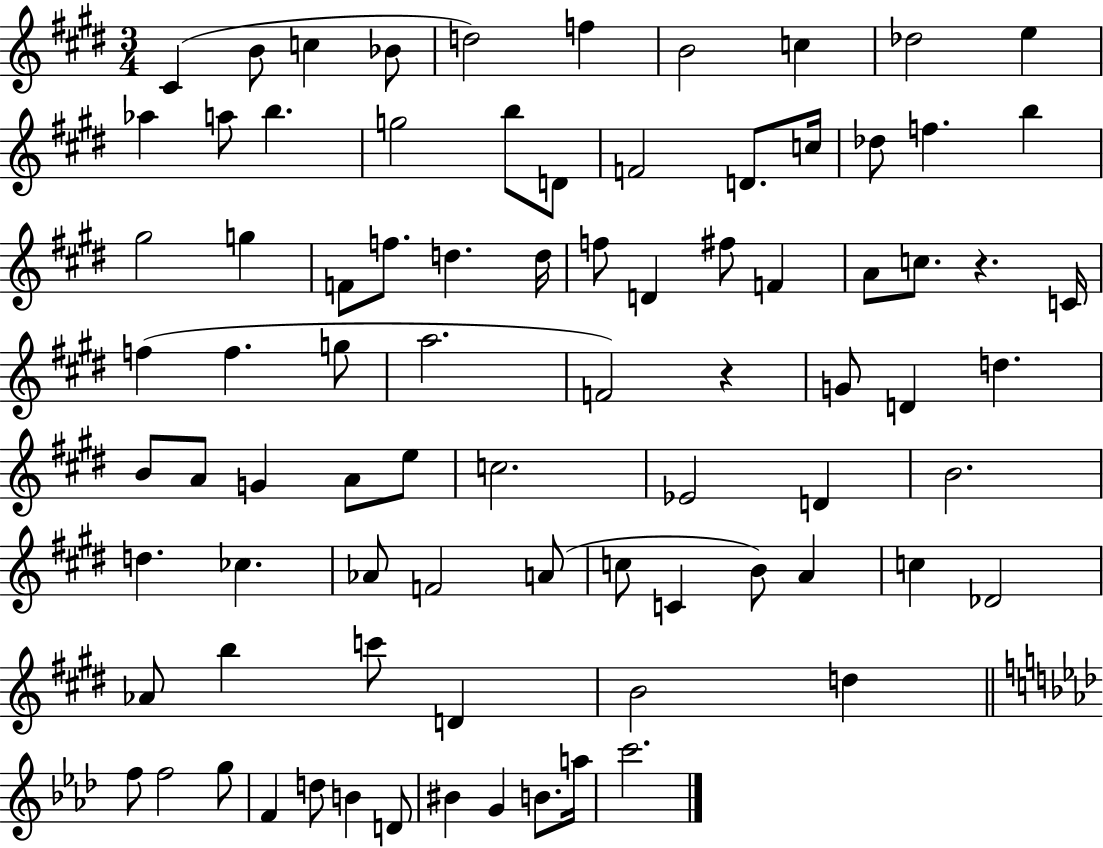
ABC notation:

X:1
T:
M:3/4
L:1/8
K:E
(C2 B =c2 _B | =d4) =f2 | B4 =c2 | _d4 e2 |
_a2 =a b3 | =g4 b =D | =F4 =D3/2 =c/2 | _d =f3 b2 |
g4 =g2 | =F =f3/2 =d3 =d/2 | =f =D2 ^f =F2 | A =c3/2 z3 =C/2 |
(=f2 =f3 =g | a6 | =F4) z2 | =G =D2 =d3 |
B A =G2 A e | =c6 | _E4 =D2 | B6 |
=d3 _c3 | _A =F4 (=A | =c =C2 B) A2 | =c2 _D4 |
_A b2 =c' =D2 | B4 =d2 ||
K:Ab
f f4 g | F2 =d =B2 =D | ^B2 G2 =B3/2 =a/2 | c'6 |]